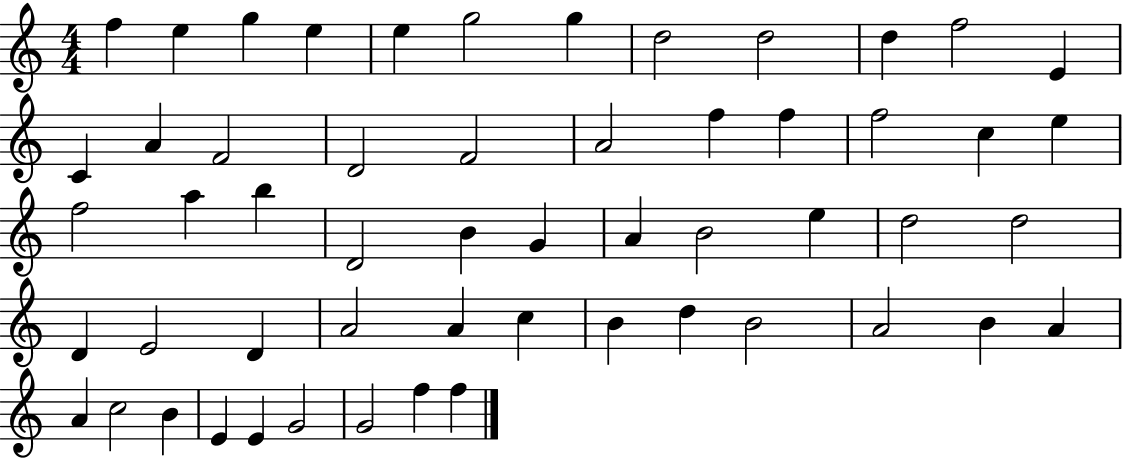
{
  \clef treble
  \numericTimeSignature
  \time 4/4
  \key c \major
  f''4 e''4 g''4 e''4 | e''4 g''2 g''4 | d''2 d''2 | d''4 f''2 e'4 | \break c'4 a'4 f'2 | d'2 f'2 | a'2 f''4 f''4 | f''2 c''4 e''4 | \break f''2 a''4 b''4 | d'2 b'4 g'4 | a'4 b'2 e''4 | d''2 d''2 | \break d'4 e'2 d'4 | a'2 a'4 c''4 | b'4 d''4 b'2 | a'2 b'4 a'4 | \break a'4 c''2 b'4 | e'4 e'4 g'2 | g'2 f''4 f''4 | \bar "|."
}